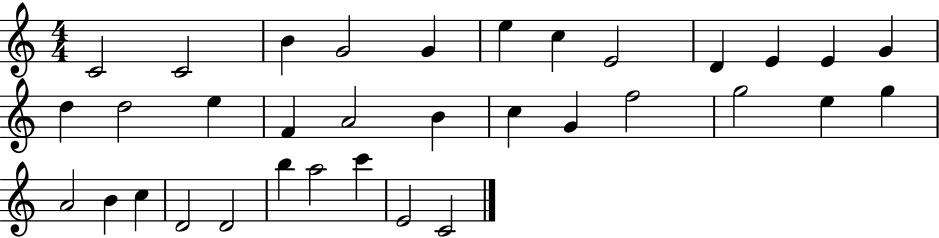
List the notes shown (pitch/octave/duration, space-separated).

C4/h C4/h B4/q G4/h G4/q E5/q C5/q E4/h D4/q E4/q E4/q G4/q D5/q D5/h E5/q F4/q A4/h B4/q C5/q G4/q F5/h G5/h E5/q G5/q A4/h B4/q C5/q D4/h D4/h B5/q A5/h C6/q E4/h C4/h